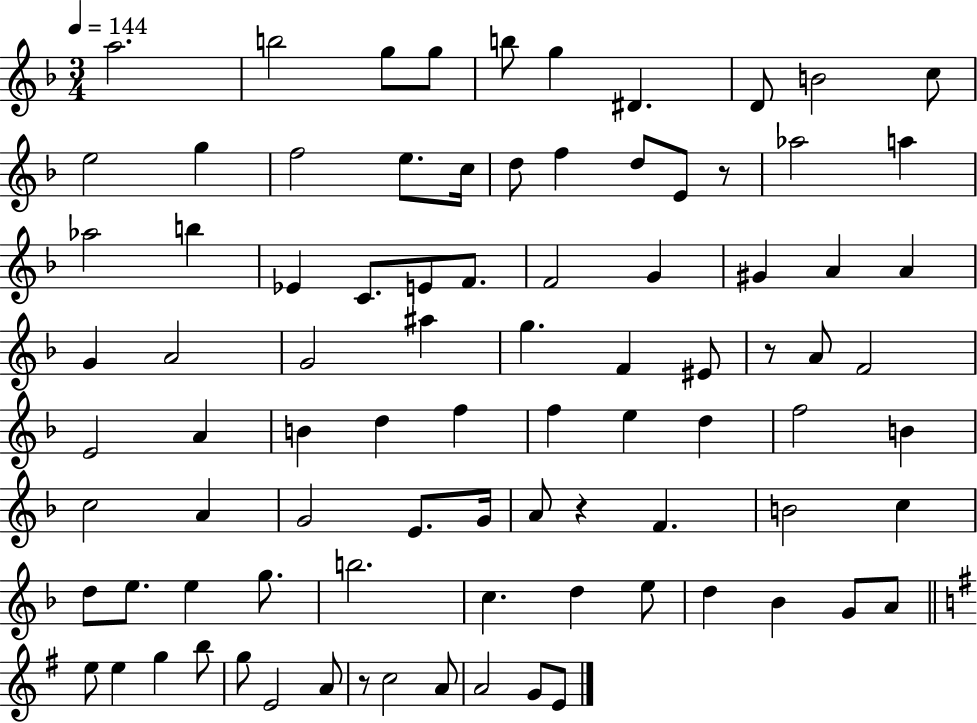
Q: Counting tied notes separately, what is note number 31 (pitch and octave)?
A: A4